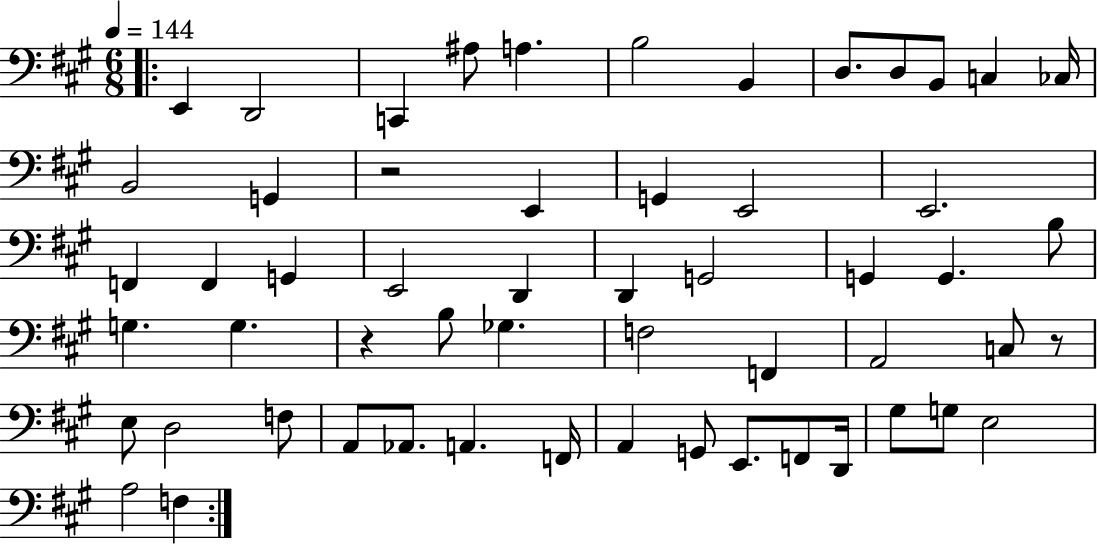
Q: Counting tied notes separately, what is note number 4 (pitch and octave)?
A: A#3